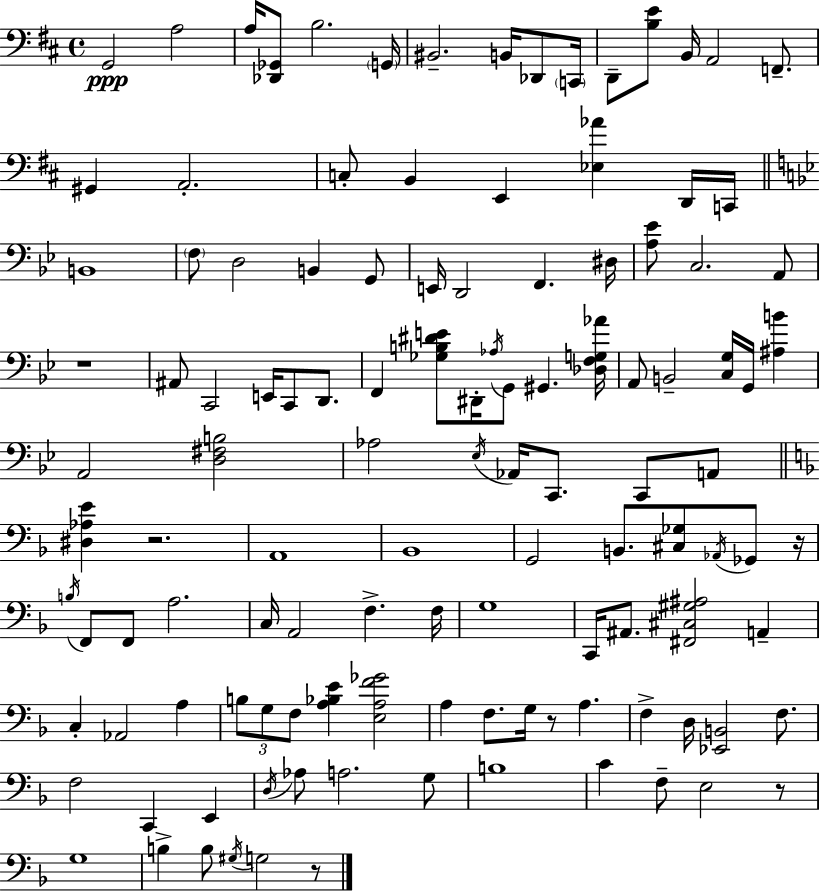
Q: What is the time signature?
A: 4/4